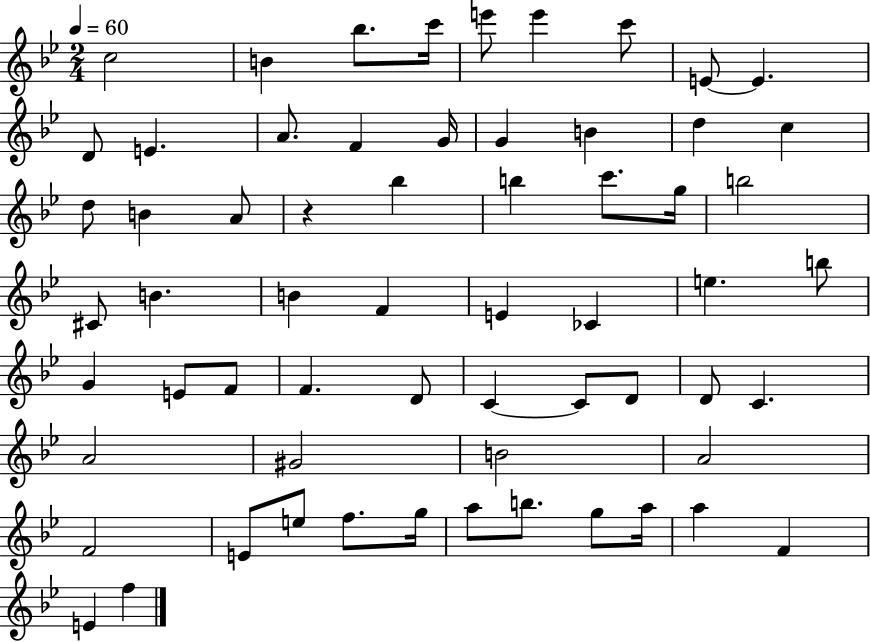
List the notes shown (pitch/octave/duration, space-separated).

C5/h B4/q Bb5/e. C6/s E6/e E6/q C6/e E4/e E4/q. D4/e E4/q. A4/e. F4/q G4/s G4/q B4/q D5/q C5/q D5/e B4/q A4/e R/q Bb5/q B5/q C6/e. G5/s B5/h C#4/e B4/q. B4/q F4/q E4/q Cb4/q E5/q. B5/e G4/q E4/e F4/e F4/q. D4/e C4/q C4/e D4/e D4/e C4/q. A4/h G#4/h B4/h A4/h F4/h E4/e E5/e F5/e. G5/s A5/e B5/e. G5/e A5/s A5/q F4/q E4/q F5/q